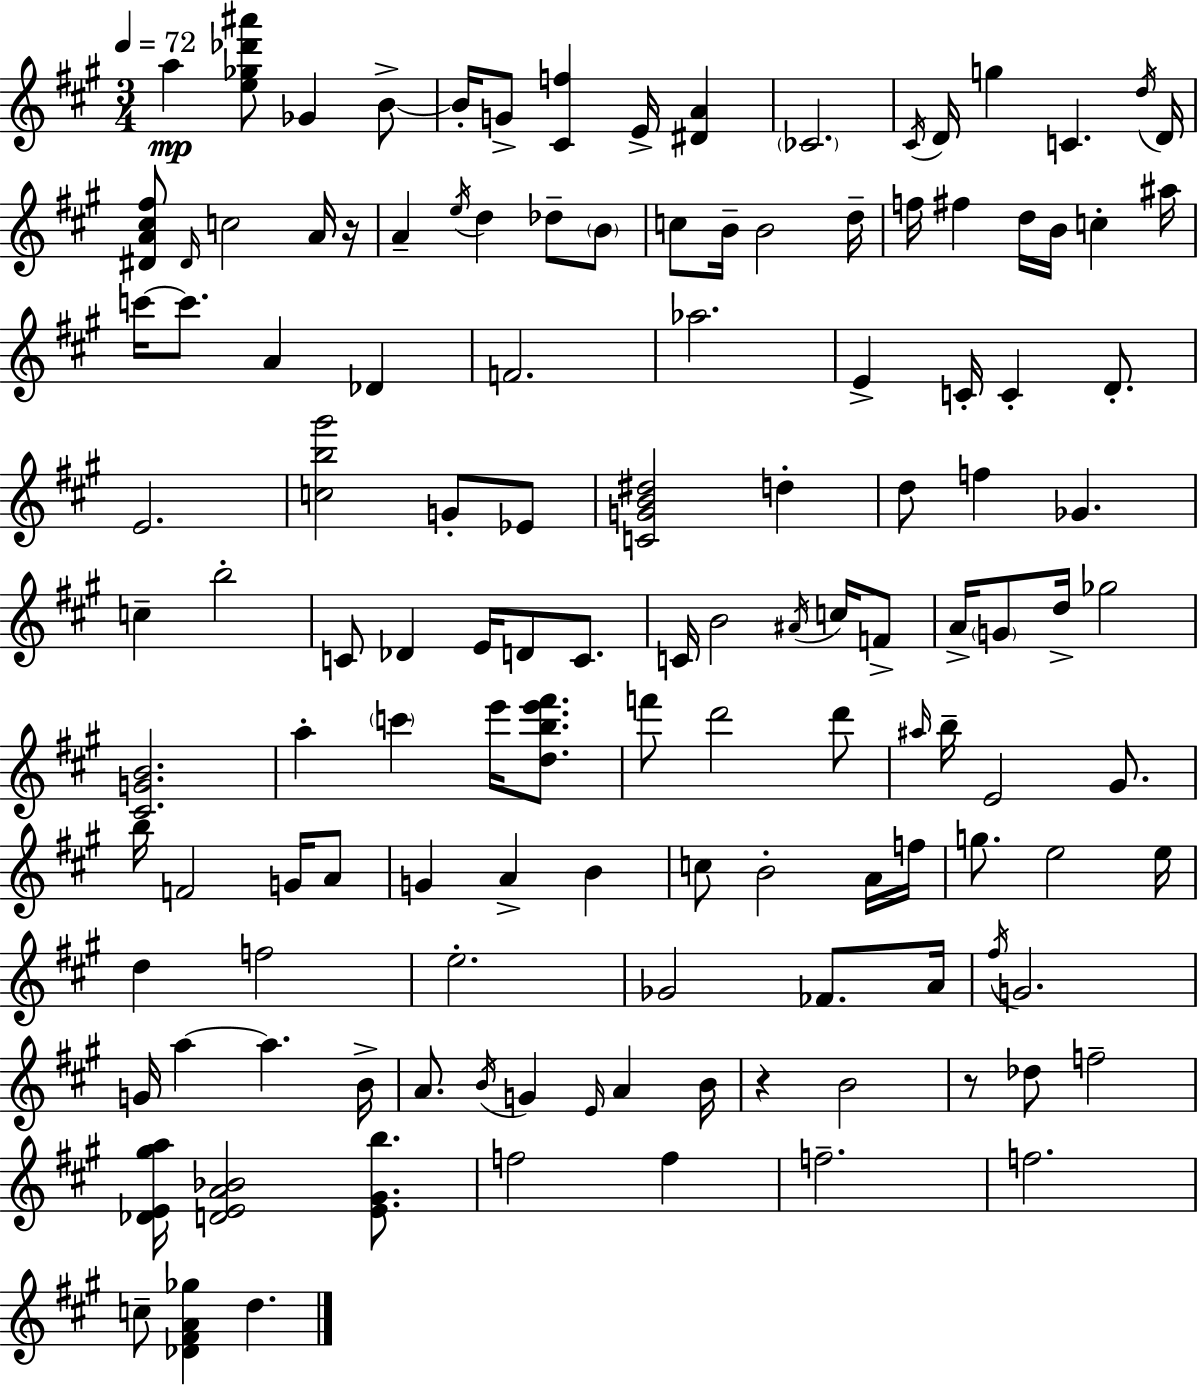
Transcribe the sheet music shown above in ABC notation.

X:1
T:
M:3/4
L:1/8
Q:1/4=72
K:A
!mp!a2 [e_g_d'^a'] _G2 !accent!B- | .B/2 !accent!=G [C=f]2 !accent!E/2 [^DA]2 | _C6 | {/C/2} D/2 =g2 =C3 {/d/2} D/2 |
[^DAcf] {^D/2} =c4 A/2 z/2 | !tenuto!A2 {/e/2} d2 !tenuto!_d B | =c !tenuto!B/2 B4 !tenuto!d/2 | =f/2 ^f2 d/2 B/2 .=c2 ^a/2 |
=c'/2- =c'3/2 A2 _D2 | =F6 | _a6 | !accent!E2 .=C/2 .=C2 .D3/2 |
E6 | [=cbg']4 .=G _E | [=C=GB^d]4 .=d2 | d =f2 _G3 |
!tenuto!=c2 .b4 | =C _D2 E/2 =D =C3/2 | =C/2 B4 {/^A/2} =c/2 !accent!=F | !accent!A/2 =G !accent!d/2 _g4 |
[C=GB]6 | .a2 =c'2 e'/2 [dbe'f']3/2 | =f' d'4 d' | {^a/2} !tenuto!b/2 E4 G3/2 |
b/2 =F4 =G/2 A | =G2 !accent!A2 B2 | =c .B4 A/2 =f/2 | =g3/2 e4 e/2 |
d2 =f4 | .e6 | _G4 _F3/2 A/2 | {/f/2} =G6 |
=G/2 a2- a3 !accent!B/2 | A3/2 {/B/2} =G2 {E/2} A2 B/2 | z2 B4 | z _d !tenuto!=f4 |
[_DEga]/2 [=DEA_B]4 [EG=b]3/2 | =f4 =f2 | !tenuto!=f6 | =f6 |
!tenuto!=c [_DFA_g]2 =d3 |]